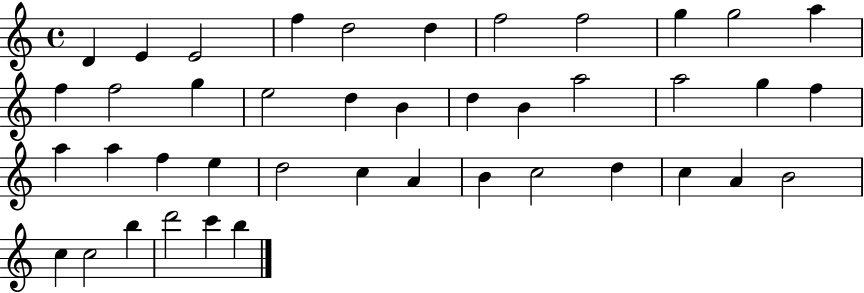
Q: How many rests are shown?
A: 0